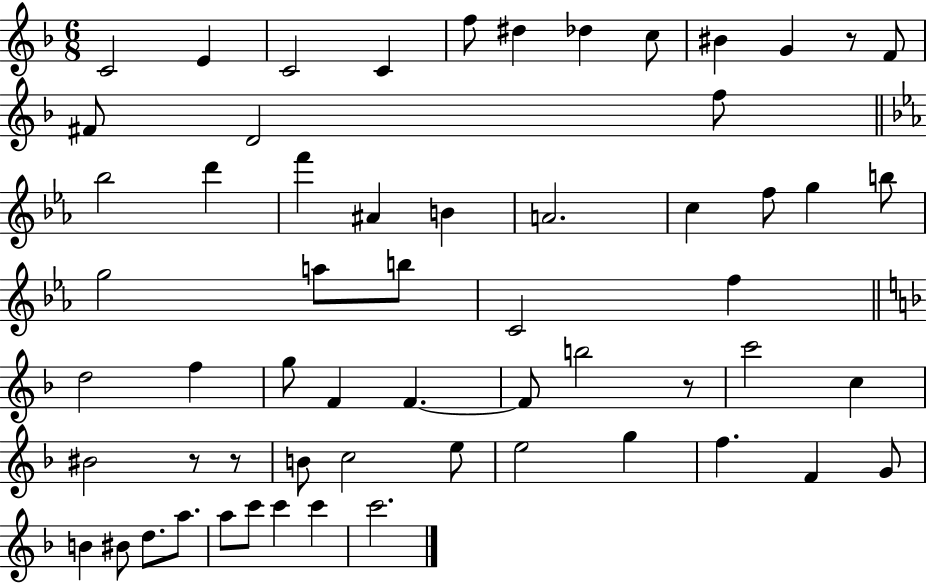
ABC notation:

X:1
T:
M:6/8
L:1/8
K:F
C4 E2 | C4 C2 | f ^d2 _d2 c | ^B2 G2 z F |
^F D4 =f ||
K:Eb
b4 d'2 | f'2 ^A2 =B2 | =A6 | c2 f g2 =b |
g4 =a =b | C4 f2 ||
K:F
d4 f2 | g F2 F3- | F =b4 z | c'4 c2 |
^B4 z z | =B c4 e | e4 g2 | f3 F2 G |
=B2 ^B d3/2 a3/2 | a c' c'2 c'2 | c'6 |]